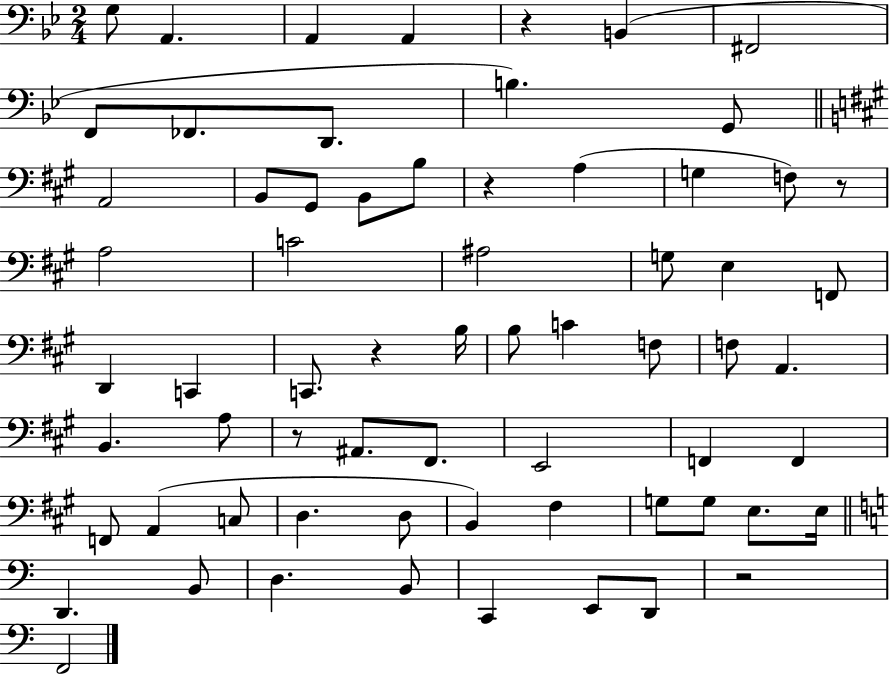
G3/e A2/q. A2/q A2/q R/q B2/q F#2/h F2/e Fb2/e. D2/e. B3/q. G2/e A2/h B2/e G#2/e B2/e B3/e R/q A3/q G3/q F3/e R/e A3/h C4/h A#3/h G3/e E3/q F2/e D2/q C2/q C2/e. R/q B3/s B3/e C4/q F3/e F3/e A2/q. B2/q. A3/e R/e A#2/e. F#2/e. E2/h F2/q F2/q F2/e A2/q C3/e D3/q. D3/e B2/q F#3/q G3/e G3/e E3/e. E3/s D2/q. B2/e D3/q. B2/e C2/q E2/e D2/e R/h F2/h